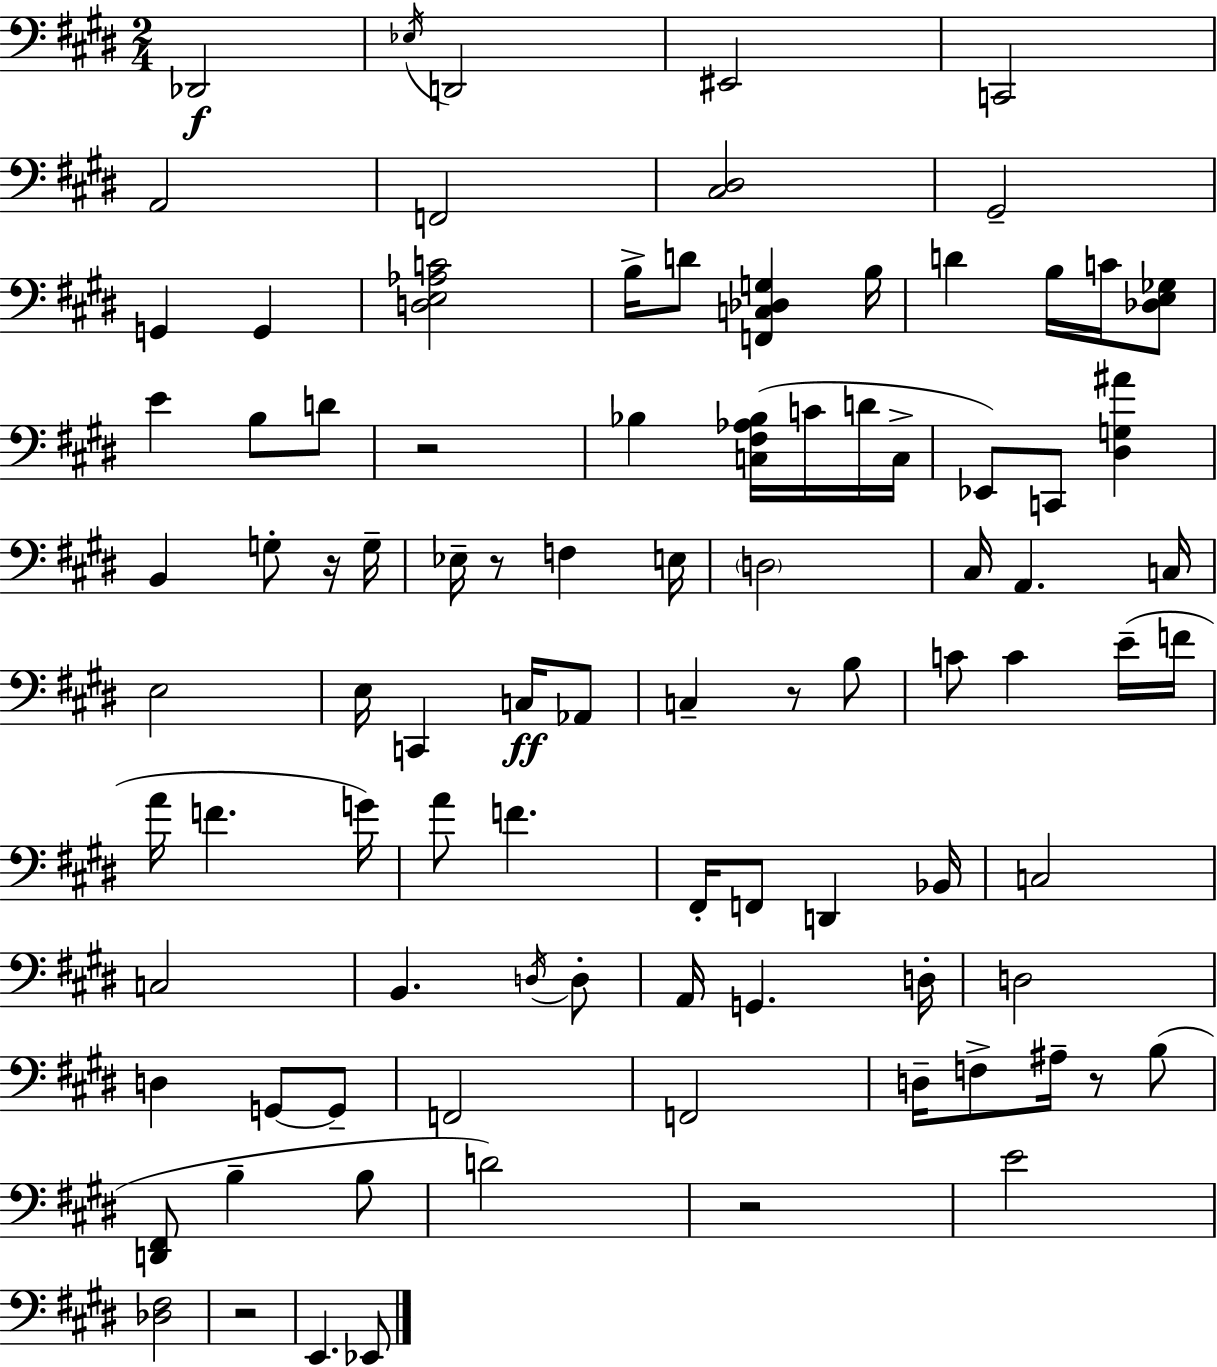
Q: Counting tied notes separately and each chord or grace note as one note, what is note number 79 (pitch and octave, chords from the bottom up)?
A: B3